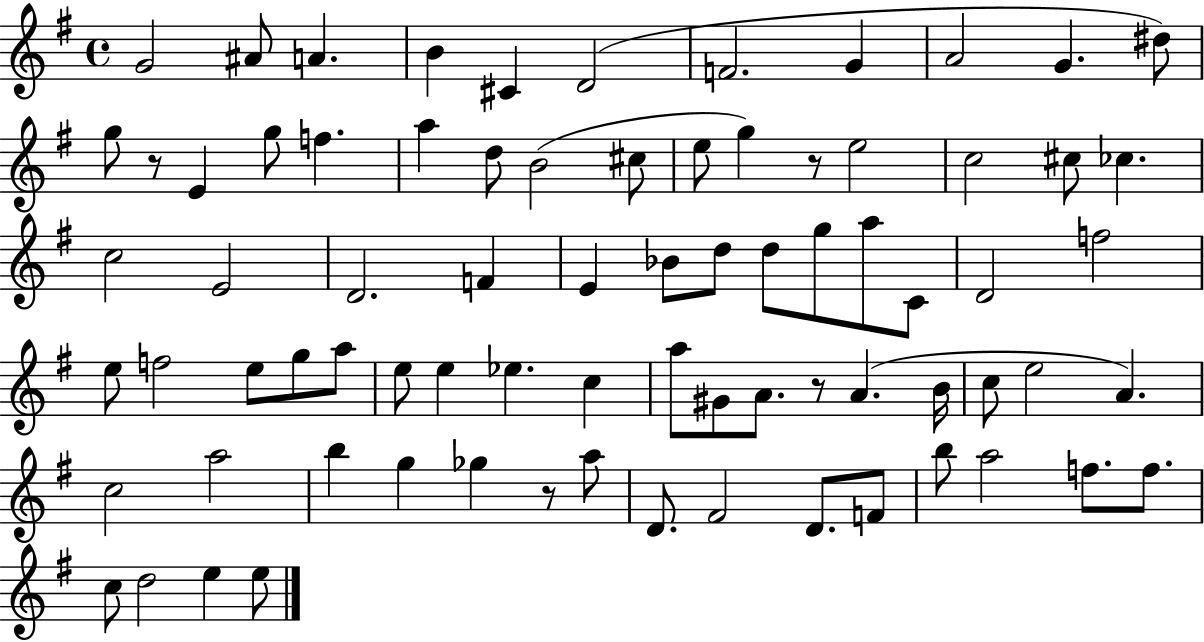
{
  \clef treble
  \time 4/4
  \defaultTimeSignature
  \key g \major
  g'2 ais'8 a'4. | b'4 cis'4 d'2( | f'2. g'4 | a'2 g'4. dis''8) | \break g''8 r8 e'4 g''8 f''4. | a''4 d''8 b'2( cis''8 | e''8 g''4) r8 e''2 | c''2 cis''8 ces''4. | \break c''2 e'2 | d'2. f'4 | e'4 bes'8 d''8 d''8 g''8 a''8 c'8 | d'2 f''2 | \break e''8 f''2 e''8 g''8 a''8 | e''8 e''4 ees''4. c''4 | a''8 gis'8 a'8. r8 a'4.( b'16 | c''8 e''2 a'4.) | \break c''2 a''2 | b''4 g''4 ges''4 r8 a''8 | d'8. fis'2 d'8. f'8 | b''8 a''2 f''8. f''8. | \break c''8 d''2 e''4 e''8 | \bar "|."
}